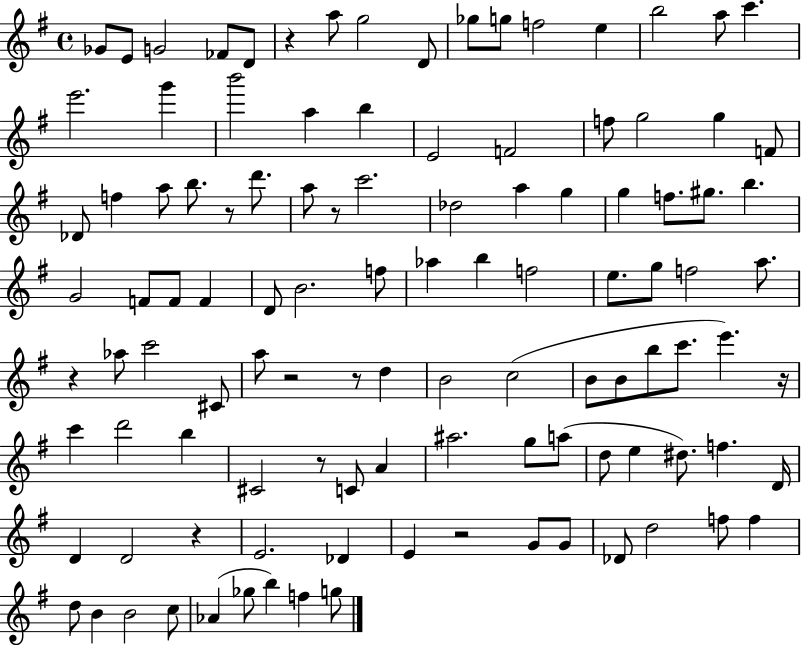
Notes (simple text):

Gb4/e E4/e G4/h Fb4/e D4/e R/q A5/e G5/h D4/e Gb5/e G5/e F5/h E5/q B5/h A5/e C6/q. E6/h. G6/q B6/h A5/q B5/q E4/h F4/h F5/e G5/h G5/q F4/e Db4/e F5/q A5/e B5/e. R/e D6/e. A5/e R/e C6/h. Db5/h A5/q G5/q G5/q F5/e. G#5/e. B5/q. G4/h F4/e F4/e F4/q D4/e B4/h. F5/e Ab5/q B5/q F5/h E5/e. G5/e F5/h A5/e. R/q Ab5/e C6/h C#4/e A5/e R/h R/e D5/q B4/h C5/h B4/e B4/e B5/e C6/e. E6/q. R/s C6/q D6/h B5/q C#4/h R/e C4/e A4/q A#5/h. G5/e A5/e D5/e E5/q D#5/e. F5/q. D4/s D4/q D4/h R/q E4/h. Db4/q E4/q R/h G4/e G4/e Db4/e D5/h F5/e F5/q D5/e B4/q B4/h C5/e Ab4/q Gb5/e B5/q F5/q G5/e